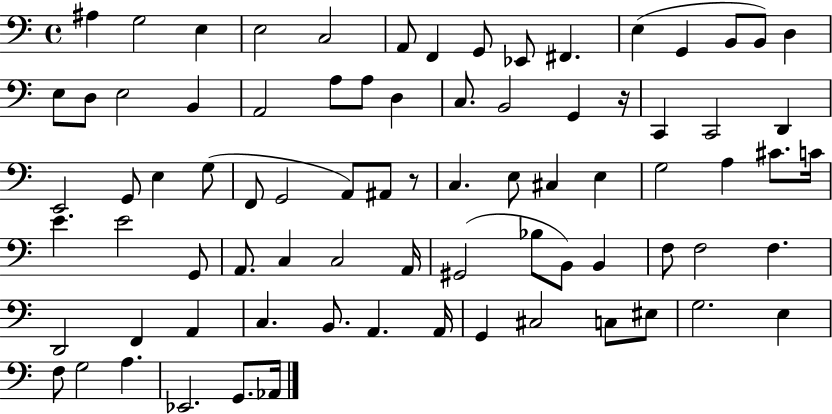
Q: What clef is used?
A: bass